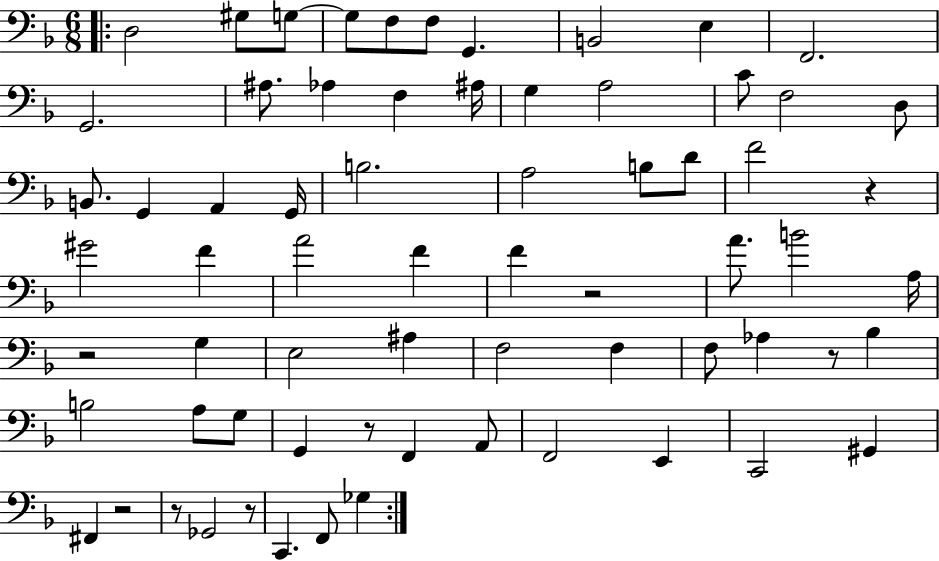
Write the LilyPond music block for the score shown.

{
  \clef bass
  \numericTimeSignature
  \time 6/8
  \key f \major
  \repeat volta 2 { \bar ".|:" d2 gis8 g8~ | g8 f8 f8 g,4. | b,2 e4 | f,2. | \break g,2. | ais8. aes4 f4 ais16 | g4 a2 | c'8 f2 d8 | \break b,8. g,4 a,4 g,16 | b2. | a2 b8 d'8 | f'2 r4 | \break gis'2 f'4 | a'2 f'4 | f'4 r2 | a'8. b'2 a16 | \break r2 g4 | e2 ais4 | f2 f4 | f8 aes4 r8 bes4 | \break b2 a8 g8 | g,4 r8 f,4 a,8 | f,2 e,4 | c,2 gis,4 | \break fis,4 r2 | r8 ges,2 r8 | c,4. f,8 ges4 | }
}